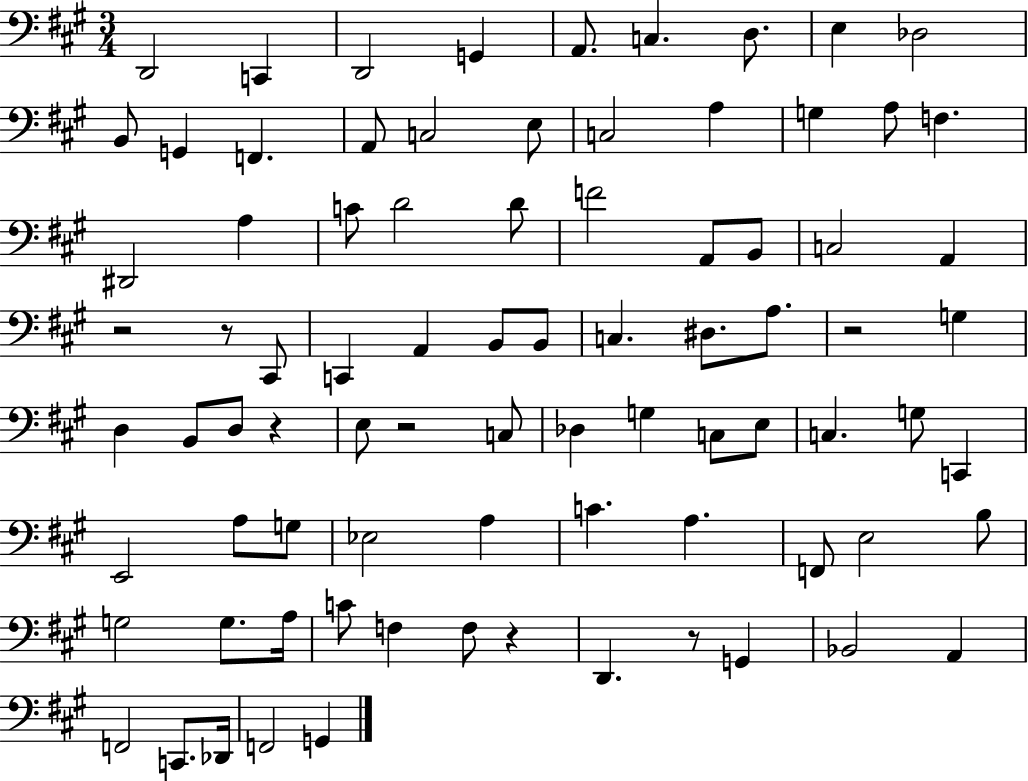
X:1
T:
M:3/4
L:1/8
K:A clef=bass
D,,4 =C,,2 | D,,4 =G,,2 | A,,3/2 =C,3 D,3/2 | E,2 _D,4 |
B,, =G,,2 =F,,3 | A,, =C,4 E, | =C,4 A,2 | =G,2 A, =F,3 |
^D,,4 A,2 | =C D4 D | =F4 A,, B,, | =C,4 A,,2 |
z4 z C,, | =C,,2 A,,2 B,, B,, | =C,3 ^D,3/2 A,3/2 | z4 =G,2 |
D,2 B,, D, z2 | E, z4 =C, | _D,2 =G,2 =C, E, | =C,3 =G, =C,,2 |
E,,4 A, =G, | _E,4 A,2 | =C3 A,3 | =F,, E,4 B, |
=G,4 =G,3/2 A,/2 | =C =F,2 =F, z2 | D,,3 z =G,,2 | _B,,4 A,,2 |
=F,,4 =C,,3/2 _D,,/2 | =F,,4 =G,,2 |]